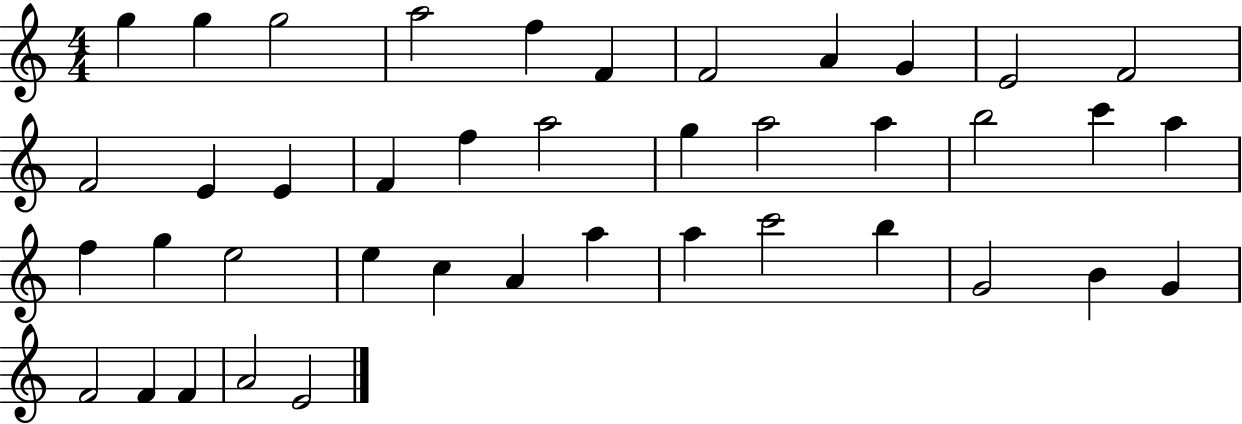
X:1
T:
M:4/4
L:1/8
K:C
g2 g2 g4 | a4 f2 F2 | F4 A2 G2 | E4 F4 |
F4 E2 E2 | F2 f2 a4 | g2 a4 a2 | b4 c'2 a2 |
f2 g2 e4 | e2 c2 A2 a2 | a2 c'4 b2 | G4 B2 G2 |
F4 F2 F2 | A4 E4 |]